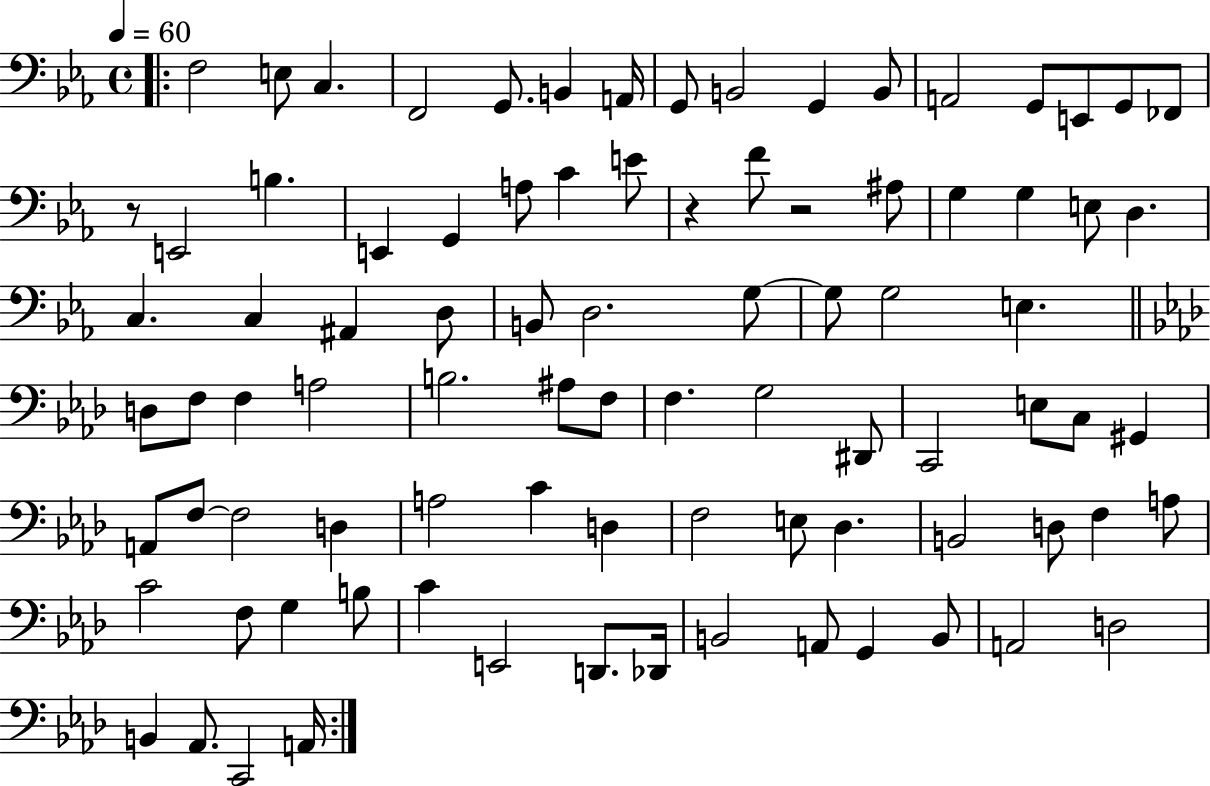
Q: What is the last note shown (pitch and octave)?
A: A2